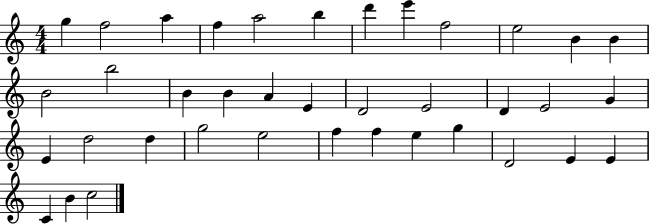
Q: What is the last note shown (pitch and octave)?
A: C5